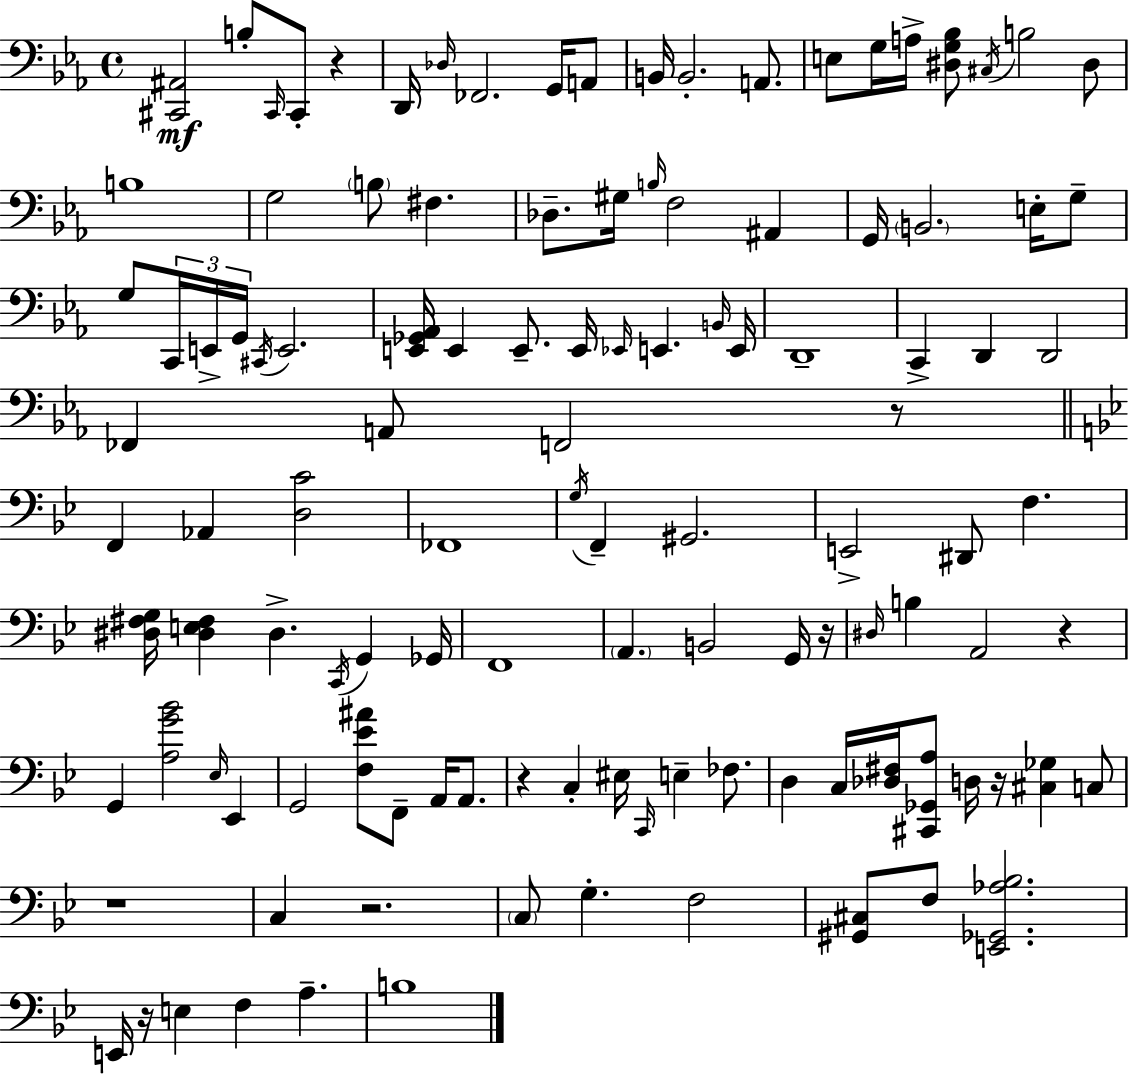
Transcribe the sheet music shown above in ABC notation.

X:1
T:
M:C
L:1/8
K:Cm clef=bass
!mf![^C,,^A,,]4 .=B, {^C,,/2} .^C,, z2 | D,,/2 {_D,/2} _F,,6 G,,/2 =A,, | =B,,/2 .=B,,6 =A,,3/2 | =E, G,/2 !accent!=A,/2 [^D,G,B,] {/^C,/2} =B,4 ^D, |
=B,8 | G,4 =B, ^F,3 | !tenuto!_D,3/2 ^G,/2 {=B,/2} F,4 ^A,,2 | G,,/2 =B,,6 .=E,/2 !tenuto!G, |
G, (3C,,/2 !accent!=E,,/2 G,,/2 {/^C,,/2} =E,,6 | [=E,,_G,,A,,]/2 =E,,2 !tenuto!=E,,3/2 =E,,/2 {_E,,/2} =E,,3 {=B,,/2} =E,,/2 | !tenuto!D,,8 | !accent!C,,2 D,,2 D,,4 |
_F,,2 =A,, =F,,4 z ||
K:Gm clef=bass
F,,2 _A,,2 [D,C]4 | _F,,8 | {/G,/2} !tenuto!F,,2 ^G,,6 | !accent!=E,,4 ^D,, F,3 |
[^D,^F,G,]/2 [^D,=E,^F,]2 !accent!^D,3 {/C,,/2} G,,2 _G,,/2 | F,,8 | A,,3 =B,,4 G,,/2 z/2 | {^D,/2} =B,2 A,,4 z2 |
G,,2 [A,GB]4 {E,/2} E,,2 | G,,4 [F,E^A] !tenuto!F,, =A,,/2 =A,,3/2 | z2 .C,2 ^E,/2 {C,,/2} !tenuto!=E,2 _F,3/2 | D,2 C,/2 [_D,^F,]/2 [^C,,_G,,A,] =D,/2 z/2 [^C,_G,]2 =C, |
z8 | C,2 z6 | C, .G,3 F,4 | [^G,,^C,] F, [=E,,_G,,_A,B,]6 |
=E,,/2 z/2 =E,2 F,2 !tenuto!A,3 | =B,8 |]